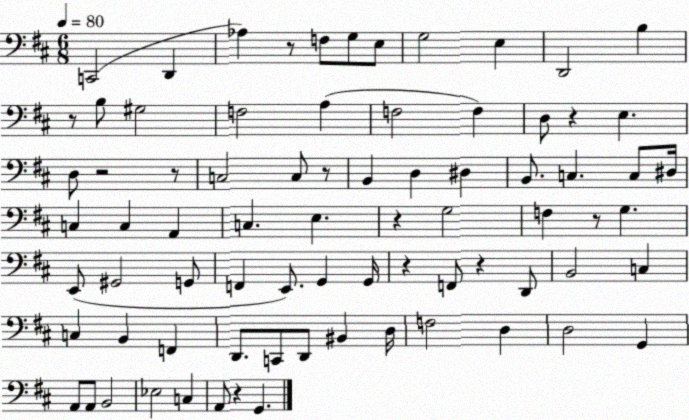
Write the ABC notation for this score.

X:1
T:
M:6/8
L:1/8
Q:1/4=80
K:D clef=bass
(=C,,4 D,,2 | _A,2) z =F, G, E, | G,4 E,2 | D,,4 B,2 |
z B, ^G,4 | =F,4 (A,2 | =F,4 =F,2) | D, z2 E,3 |
D, z4 z | =C,4 =C, z | B,,2 D,2 ^D,2 | B,,3/2 =C,3 =C, ^D,/2 |
=C,2 =C,2 A,,2 | =C,3 E,3 | z2 G,4 | =F,2 z G,3 |
(E,, ^G,,4 =G,, | =F,,2 E,,3/2) G,,2 G,,/2 | z2 =F,, z2 D,, | B,,4 =C,2 |
=C,2 B,,2 =F,,2 | D,,3/2 =C,, D,, ^B,,2 D,/2 | =F,4 D,2 | D,4 G,,2 |
A,, A,, B,,4 | _E,4 =C,2 | A,, z2 G,,3 |]